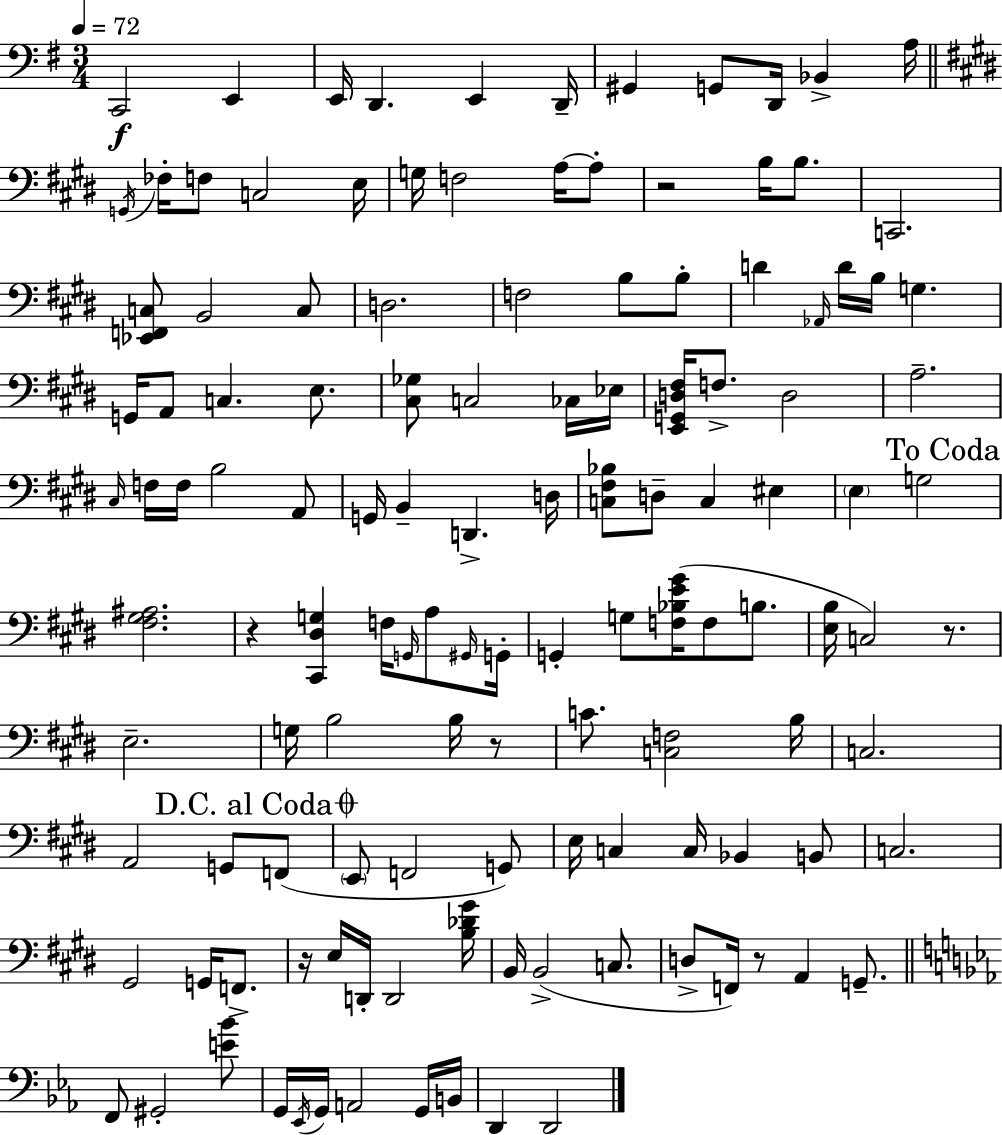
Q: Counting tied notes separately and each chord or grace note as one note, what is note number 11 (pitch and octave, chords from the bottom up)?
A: A3